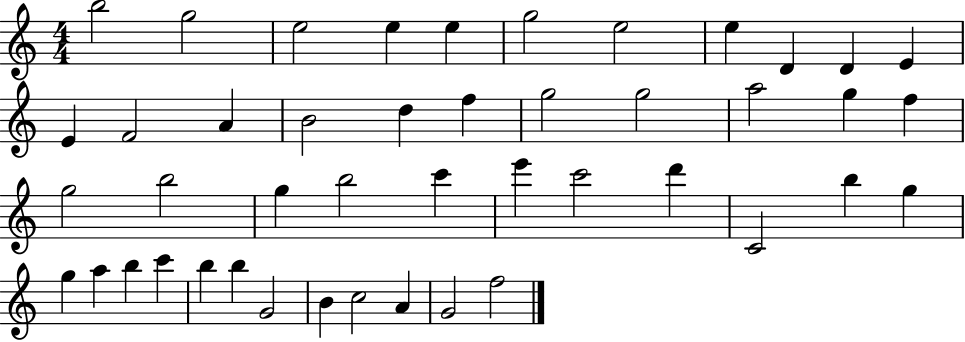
{
  \clef treble
  \numericTimeSignature
  \time 4/4
  \key c \major
  b''2 g''2 | e''2 e''4 e''4 | g''2 e''2 | e''4 d'4 d'4 e'4 | \break e'4 f'2 a'4 | b'2 d''4 f''4 | g''2 g''2 | a''2 g''4 f''4 | \break g''2 b''2 | g''4 b''2 c'''4 | e'''4 c'''2 d'''4 | c'2 b''4 g''4 | \break g''4 a''4 b''4 c'''4 | b''4 b''4 g'2 | b'4 c''2 a'4 | g'2 f''2 | \break \bar "|."
}